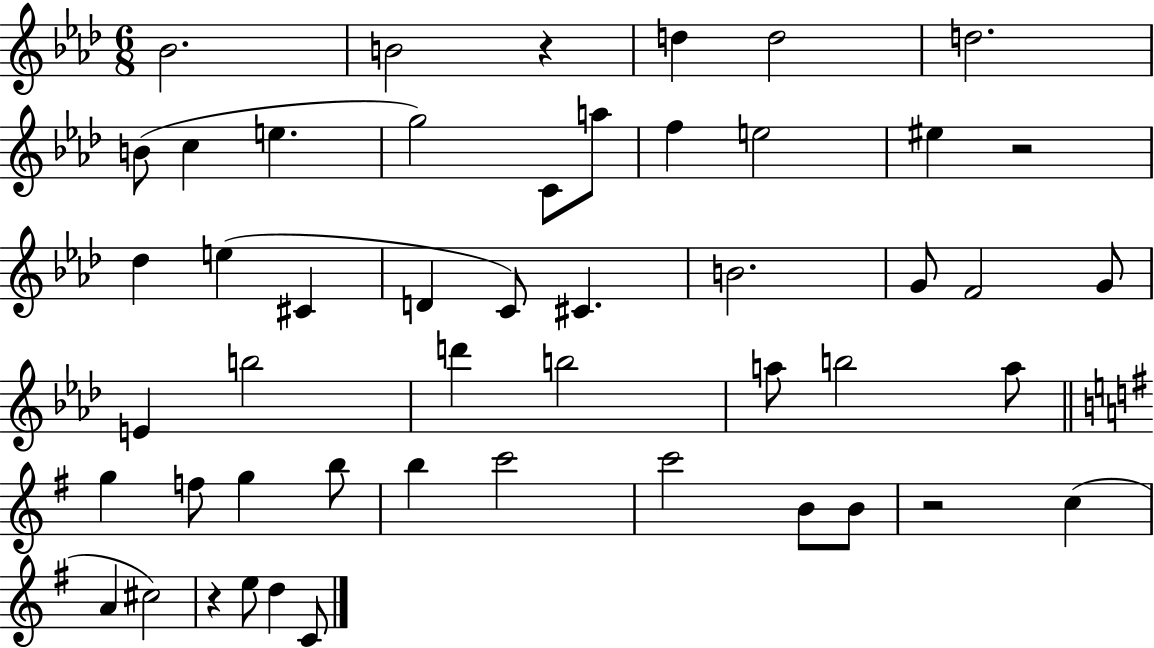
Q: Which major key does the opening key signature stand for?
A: Ab major